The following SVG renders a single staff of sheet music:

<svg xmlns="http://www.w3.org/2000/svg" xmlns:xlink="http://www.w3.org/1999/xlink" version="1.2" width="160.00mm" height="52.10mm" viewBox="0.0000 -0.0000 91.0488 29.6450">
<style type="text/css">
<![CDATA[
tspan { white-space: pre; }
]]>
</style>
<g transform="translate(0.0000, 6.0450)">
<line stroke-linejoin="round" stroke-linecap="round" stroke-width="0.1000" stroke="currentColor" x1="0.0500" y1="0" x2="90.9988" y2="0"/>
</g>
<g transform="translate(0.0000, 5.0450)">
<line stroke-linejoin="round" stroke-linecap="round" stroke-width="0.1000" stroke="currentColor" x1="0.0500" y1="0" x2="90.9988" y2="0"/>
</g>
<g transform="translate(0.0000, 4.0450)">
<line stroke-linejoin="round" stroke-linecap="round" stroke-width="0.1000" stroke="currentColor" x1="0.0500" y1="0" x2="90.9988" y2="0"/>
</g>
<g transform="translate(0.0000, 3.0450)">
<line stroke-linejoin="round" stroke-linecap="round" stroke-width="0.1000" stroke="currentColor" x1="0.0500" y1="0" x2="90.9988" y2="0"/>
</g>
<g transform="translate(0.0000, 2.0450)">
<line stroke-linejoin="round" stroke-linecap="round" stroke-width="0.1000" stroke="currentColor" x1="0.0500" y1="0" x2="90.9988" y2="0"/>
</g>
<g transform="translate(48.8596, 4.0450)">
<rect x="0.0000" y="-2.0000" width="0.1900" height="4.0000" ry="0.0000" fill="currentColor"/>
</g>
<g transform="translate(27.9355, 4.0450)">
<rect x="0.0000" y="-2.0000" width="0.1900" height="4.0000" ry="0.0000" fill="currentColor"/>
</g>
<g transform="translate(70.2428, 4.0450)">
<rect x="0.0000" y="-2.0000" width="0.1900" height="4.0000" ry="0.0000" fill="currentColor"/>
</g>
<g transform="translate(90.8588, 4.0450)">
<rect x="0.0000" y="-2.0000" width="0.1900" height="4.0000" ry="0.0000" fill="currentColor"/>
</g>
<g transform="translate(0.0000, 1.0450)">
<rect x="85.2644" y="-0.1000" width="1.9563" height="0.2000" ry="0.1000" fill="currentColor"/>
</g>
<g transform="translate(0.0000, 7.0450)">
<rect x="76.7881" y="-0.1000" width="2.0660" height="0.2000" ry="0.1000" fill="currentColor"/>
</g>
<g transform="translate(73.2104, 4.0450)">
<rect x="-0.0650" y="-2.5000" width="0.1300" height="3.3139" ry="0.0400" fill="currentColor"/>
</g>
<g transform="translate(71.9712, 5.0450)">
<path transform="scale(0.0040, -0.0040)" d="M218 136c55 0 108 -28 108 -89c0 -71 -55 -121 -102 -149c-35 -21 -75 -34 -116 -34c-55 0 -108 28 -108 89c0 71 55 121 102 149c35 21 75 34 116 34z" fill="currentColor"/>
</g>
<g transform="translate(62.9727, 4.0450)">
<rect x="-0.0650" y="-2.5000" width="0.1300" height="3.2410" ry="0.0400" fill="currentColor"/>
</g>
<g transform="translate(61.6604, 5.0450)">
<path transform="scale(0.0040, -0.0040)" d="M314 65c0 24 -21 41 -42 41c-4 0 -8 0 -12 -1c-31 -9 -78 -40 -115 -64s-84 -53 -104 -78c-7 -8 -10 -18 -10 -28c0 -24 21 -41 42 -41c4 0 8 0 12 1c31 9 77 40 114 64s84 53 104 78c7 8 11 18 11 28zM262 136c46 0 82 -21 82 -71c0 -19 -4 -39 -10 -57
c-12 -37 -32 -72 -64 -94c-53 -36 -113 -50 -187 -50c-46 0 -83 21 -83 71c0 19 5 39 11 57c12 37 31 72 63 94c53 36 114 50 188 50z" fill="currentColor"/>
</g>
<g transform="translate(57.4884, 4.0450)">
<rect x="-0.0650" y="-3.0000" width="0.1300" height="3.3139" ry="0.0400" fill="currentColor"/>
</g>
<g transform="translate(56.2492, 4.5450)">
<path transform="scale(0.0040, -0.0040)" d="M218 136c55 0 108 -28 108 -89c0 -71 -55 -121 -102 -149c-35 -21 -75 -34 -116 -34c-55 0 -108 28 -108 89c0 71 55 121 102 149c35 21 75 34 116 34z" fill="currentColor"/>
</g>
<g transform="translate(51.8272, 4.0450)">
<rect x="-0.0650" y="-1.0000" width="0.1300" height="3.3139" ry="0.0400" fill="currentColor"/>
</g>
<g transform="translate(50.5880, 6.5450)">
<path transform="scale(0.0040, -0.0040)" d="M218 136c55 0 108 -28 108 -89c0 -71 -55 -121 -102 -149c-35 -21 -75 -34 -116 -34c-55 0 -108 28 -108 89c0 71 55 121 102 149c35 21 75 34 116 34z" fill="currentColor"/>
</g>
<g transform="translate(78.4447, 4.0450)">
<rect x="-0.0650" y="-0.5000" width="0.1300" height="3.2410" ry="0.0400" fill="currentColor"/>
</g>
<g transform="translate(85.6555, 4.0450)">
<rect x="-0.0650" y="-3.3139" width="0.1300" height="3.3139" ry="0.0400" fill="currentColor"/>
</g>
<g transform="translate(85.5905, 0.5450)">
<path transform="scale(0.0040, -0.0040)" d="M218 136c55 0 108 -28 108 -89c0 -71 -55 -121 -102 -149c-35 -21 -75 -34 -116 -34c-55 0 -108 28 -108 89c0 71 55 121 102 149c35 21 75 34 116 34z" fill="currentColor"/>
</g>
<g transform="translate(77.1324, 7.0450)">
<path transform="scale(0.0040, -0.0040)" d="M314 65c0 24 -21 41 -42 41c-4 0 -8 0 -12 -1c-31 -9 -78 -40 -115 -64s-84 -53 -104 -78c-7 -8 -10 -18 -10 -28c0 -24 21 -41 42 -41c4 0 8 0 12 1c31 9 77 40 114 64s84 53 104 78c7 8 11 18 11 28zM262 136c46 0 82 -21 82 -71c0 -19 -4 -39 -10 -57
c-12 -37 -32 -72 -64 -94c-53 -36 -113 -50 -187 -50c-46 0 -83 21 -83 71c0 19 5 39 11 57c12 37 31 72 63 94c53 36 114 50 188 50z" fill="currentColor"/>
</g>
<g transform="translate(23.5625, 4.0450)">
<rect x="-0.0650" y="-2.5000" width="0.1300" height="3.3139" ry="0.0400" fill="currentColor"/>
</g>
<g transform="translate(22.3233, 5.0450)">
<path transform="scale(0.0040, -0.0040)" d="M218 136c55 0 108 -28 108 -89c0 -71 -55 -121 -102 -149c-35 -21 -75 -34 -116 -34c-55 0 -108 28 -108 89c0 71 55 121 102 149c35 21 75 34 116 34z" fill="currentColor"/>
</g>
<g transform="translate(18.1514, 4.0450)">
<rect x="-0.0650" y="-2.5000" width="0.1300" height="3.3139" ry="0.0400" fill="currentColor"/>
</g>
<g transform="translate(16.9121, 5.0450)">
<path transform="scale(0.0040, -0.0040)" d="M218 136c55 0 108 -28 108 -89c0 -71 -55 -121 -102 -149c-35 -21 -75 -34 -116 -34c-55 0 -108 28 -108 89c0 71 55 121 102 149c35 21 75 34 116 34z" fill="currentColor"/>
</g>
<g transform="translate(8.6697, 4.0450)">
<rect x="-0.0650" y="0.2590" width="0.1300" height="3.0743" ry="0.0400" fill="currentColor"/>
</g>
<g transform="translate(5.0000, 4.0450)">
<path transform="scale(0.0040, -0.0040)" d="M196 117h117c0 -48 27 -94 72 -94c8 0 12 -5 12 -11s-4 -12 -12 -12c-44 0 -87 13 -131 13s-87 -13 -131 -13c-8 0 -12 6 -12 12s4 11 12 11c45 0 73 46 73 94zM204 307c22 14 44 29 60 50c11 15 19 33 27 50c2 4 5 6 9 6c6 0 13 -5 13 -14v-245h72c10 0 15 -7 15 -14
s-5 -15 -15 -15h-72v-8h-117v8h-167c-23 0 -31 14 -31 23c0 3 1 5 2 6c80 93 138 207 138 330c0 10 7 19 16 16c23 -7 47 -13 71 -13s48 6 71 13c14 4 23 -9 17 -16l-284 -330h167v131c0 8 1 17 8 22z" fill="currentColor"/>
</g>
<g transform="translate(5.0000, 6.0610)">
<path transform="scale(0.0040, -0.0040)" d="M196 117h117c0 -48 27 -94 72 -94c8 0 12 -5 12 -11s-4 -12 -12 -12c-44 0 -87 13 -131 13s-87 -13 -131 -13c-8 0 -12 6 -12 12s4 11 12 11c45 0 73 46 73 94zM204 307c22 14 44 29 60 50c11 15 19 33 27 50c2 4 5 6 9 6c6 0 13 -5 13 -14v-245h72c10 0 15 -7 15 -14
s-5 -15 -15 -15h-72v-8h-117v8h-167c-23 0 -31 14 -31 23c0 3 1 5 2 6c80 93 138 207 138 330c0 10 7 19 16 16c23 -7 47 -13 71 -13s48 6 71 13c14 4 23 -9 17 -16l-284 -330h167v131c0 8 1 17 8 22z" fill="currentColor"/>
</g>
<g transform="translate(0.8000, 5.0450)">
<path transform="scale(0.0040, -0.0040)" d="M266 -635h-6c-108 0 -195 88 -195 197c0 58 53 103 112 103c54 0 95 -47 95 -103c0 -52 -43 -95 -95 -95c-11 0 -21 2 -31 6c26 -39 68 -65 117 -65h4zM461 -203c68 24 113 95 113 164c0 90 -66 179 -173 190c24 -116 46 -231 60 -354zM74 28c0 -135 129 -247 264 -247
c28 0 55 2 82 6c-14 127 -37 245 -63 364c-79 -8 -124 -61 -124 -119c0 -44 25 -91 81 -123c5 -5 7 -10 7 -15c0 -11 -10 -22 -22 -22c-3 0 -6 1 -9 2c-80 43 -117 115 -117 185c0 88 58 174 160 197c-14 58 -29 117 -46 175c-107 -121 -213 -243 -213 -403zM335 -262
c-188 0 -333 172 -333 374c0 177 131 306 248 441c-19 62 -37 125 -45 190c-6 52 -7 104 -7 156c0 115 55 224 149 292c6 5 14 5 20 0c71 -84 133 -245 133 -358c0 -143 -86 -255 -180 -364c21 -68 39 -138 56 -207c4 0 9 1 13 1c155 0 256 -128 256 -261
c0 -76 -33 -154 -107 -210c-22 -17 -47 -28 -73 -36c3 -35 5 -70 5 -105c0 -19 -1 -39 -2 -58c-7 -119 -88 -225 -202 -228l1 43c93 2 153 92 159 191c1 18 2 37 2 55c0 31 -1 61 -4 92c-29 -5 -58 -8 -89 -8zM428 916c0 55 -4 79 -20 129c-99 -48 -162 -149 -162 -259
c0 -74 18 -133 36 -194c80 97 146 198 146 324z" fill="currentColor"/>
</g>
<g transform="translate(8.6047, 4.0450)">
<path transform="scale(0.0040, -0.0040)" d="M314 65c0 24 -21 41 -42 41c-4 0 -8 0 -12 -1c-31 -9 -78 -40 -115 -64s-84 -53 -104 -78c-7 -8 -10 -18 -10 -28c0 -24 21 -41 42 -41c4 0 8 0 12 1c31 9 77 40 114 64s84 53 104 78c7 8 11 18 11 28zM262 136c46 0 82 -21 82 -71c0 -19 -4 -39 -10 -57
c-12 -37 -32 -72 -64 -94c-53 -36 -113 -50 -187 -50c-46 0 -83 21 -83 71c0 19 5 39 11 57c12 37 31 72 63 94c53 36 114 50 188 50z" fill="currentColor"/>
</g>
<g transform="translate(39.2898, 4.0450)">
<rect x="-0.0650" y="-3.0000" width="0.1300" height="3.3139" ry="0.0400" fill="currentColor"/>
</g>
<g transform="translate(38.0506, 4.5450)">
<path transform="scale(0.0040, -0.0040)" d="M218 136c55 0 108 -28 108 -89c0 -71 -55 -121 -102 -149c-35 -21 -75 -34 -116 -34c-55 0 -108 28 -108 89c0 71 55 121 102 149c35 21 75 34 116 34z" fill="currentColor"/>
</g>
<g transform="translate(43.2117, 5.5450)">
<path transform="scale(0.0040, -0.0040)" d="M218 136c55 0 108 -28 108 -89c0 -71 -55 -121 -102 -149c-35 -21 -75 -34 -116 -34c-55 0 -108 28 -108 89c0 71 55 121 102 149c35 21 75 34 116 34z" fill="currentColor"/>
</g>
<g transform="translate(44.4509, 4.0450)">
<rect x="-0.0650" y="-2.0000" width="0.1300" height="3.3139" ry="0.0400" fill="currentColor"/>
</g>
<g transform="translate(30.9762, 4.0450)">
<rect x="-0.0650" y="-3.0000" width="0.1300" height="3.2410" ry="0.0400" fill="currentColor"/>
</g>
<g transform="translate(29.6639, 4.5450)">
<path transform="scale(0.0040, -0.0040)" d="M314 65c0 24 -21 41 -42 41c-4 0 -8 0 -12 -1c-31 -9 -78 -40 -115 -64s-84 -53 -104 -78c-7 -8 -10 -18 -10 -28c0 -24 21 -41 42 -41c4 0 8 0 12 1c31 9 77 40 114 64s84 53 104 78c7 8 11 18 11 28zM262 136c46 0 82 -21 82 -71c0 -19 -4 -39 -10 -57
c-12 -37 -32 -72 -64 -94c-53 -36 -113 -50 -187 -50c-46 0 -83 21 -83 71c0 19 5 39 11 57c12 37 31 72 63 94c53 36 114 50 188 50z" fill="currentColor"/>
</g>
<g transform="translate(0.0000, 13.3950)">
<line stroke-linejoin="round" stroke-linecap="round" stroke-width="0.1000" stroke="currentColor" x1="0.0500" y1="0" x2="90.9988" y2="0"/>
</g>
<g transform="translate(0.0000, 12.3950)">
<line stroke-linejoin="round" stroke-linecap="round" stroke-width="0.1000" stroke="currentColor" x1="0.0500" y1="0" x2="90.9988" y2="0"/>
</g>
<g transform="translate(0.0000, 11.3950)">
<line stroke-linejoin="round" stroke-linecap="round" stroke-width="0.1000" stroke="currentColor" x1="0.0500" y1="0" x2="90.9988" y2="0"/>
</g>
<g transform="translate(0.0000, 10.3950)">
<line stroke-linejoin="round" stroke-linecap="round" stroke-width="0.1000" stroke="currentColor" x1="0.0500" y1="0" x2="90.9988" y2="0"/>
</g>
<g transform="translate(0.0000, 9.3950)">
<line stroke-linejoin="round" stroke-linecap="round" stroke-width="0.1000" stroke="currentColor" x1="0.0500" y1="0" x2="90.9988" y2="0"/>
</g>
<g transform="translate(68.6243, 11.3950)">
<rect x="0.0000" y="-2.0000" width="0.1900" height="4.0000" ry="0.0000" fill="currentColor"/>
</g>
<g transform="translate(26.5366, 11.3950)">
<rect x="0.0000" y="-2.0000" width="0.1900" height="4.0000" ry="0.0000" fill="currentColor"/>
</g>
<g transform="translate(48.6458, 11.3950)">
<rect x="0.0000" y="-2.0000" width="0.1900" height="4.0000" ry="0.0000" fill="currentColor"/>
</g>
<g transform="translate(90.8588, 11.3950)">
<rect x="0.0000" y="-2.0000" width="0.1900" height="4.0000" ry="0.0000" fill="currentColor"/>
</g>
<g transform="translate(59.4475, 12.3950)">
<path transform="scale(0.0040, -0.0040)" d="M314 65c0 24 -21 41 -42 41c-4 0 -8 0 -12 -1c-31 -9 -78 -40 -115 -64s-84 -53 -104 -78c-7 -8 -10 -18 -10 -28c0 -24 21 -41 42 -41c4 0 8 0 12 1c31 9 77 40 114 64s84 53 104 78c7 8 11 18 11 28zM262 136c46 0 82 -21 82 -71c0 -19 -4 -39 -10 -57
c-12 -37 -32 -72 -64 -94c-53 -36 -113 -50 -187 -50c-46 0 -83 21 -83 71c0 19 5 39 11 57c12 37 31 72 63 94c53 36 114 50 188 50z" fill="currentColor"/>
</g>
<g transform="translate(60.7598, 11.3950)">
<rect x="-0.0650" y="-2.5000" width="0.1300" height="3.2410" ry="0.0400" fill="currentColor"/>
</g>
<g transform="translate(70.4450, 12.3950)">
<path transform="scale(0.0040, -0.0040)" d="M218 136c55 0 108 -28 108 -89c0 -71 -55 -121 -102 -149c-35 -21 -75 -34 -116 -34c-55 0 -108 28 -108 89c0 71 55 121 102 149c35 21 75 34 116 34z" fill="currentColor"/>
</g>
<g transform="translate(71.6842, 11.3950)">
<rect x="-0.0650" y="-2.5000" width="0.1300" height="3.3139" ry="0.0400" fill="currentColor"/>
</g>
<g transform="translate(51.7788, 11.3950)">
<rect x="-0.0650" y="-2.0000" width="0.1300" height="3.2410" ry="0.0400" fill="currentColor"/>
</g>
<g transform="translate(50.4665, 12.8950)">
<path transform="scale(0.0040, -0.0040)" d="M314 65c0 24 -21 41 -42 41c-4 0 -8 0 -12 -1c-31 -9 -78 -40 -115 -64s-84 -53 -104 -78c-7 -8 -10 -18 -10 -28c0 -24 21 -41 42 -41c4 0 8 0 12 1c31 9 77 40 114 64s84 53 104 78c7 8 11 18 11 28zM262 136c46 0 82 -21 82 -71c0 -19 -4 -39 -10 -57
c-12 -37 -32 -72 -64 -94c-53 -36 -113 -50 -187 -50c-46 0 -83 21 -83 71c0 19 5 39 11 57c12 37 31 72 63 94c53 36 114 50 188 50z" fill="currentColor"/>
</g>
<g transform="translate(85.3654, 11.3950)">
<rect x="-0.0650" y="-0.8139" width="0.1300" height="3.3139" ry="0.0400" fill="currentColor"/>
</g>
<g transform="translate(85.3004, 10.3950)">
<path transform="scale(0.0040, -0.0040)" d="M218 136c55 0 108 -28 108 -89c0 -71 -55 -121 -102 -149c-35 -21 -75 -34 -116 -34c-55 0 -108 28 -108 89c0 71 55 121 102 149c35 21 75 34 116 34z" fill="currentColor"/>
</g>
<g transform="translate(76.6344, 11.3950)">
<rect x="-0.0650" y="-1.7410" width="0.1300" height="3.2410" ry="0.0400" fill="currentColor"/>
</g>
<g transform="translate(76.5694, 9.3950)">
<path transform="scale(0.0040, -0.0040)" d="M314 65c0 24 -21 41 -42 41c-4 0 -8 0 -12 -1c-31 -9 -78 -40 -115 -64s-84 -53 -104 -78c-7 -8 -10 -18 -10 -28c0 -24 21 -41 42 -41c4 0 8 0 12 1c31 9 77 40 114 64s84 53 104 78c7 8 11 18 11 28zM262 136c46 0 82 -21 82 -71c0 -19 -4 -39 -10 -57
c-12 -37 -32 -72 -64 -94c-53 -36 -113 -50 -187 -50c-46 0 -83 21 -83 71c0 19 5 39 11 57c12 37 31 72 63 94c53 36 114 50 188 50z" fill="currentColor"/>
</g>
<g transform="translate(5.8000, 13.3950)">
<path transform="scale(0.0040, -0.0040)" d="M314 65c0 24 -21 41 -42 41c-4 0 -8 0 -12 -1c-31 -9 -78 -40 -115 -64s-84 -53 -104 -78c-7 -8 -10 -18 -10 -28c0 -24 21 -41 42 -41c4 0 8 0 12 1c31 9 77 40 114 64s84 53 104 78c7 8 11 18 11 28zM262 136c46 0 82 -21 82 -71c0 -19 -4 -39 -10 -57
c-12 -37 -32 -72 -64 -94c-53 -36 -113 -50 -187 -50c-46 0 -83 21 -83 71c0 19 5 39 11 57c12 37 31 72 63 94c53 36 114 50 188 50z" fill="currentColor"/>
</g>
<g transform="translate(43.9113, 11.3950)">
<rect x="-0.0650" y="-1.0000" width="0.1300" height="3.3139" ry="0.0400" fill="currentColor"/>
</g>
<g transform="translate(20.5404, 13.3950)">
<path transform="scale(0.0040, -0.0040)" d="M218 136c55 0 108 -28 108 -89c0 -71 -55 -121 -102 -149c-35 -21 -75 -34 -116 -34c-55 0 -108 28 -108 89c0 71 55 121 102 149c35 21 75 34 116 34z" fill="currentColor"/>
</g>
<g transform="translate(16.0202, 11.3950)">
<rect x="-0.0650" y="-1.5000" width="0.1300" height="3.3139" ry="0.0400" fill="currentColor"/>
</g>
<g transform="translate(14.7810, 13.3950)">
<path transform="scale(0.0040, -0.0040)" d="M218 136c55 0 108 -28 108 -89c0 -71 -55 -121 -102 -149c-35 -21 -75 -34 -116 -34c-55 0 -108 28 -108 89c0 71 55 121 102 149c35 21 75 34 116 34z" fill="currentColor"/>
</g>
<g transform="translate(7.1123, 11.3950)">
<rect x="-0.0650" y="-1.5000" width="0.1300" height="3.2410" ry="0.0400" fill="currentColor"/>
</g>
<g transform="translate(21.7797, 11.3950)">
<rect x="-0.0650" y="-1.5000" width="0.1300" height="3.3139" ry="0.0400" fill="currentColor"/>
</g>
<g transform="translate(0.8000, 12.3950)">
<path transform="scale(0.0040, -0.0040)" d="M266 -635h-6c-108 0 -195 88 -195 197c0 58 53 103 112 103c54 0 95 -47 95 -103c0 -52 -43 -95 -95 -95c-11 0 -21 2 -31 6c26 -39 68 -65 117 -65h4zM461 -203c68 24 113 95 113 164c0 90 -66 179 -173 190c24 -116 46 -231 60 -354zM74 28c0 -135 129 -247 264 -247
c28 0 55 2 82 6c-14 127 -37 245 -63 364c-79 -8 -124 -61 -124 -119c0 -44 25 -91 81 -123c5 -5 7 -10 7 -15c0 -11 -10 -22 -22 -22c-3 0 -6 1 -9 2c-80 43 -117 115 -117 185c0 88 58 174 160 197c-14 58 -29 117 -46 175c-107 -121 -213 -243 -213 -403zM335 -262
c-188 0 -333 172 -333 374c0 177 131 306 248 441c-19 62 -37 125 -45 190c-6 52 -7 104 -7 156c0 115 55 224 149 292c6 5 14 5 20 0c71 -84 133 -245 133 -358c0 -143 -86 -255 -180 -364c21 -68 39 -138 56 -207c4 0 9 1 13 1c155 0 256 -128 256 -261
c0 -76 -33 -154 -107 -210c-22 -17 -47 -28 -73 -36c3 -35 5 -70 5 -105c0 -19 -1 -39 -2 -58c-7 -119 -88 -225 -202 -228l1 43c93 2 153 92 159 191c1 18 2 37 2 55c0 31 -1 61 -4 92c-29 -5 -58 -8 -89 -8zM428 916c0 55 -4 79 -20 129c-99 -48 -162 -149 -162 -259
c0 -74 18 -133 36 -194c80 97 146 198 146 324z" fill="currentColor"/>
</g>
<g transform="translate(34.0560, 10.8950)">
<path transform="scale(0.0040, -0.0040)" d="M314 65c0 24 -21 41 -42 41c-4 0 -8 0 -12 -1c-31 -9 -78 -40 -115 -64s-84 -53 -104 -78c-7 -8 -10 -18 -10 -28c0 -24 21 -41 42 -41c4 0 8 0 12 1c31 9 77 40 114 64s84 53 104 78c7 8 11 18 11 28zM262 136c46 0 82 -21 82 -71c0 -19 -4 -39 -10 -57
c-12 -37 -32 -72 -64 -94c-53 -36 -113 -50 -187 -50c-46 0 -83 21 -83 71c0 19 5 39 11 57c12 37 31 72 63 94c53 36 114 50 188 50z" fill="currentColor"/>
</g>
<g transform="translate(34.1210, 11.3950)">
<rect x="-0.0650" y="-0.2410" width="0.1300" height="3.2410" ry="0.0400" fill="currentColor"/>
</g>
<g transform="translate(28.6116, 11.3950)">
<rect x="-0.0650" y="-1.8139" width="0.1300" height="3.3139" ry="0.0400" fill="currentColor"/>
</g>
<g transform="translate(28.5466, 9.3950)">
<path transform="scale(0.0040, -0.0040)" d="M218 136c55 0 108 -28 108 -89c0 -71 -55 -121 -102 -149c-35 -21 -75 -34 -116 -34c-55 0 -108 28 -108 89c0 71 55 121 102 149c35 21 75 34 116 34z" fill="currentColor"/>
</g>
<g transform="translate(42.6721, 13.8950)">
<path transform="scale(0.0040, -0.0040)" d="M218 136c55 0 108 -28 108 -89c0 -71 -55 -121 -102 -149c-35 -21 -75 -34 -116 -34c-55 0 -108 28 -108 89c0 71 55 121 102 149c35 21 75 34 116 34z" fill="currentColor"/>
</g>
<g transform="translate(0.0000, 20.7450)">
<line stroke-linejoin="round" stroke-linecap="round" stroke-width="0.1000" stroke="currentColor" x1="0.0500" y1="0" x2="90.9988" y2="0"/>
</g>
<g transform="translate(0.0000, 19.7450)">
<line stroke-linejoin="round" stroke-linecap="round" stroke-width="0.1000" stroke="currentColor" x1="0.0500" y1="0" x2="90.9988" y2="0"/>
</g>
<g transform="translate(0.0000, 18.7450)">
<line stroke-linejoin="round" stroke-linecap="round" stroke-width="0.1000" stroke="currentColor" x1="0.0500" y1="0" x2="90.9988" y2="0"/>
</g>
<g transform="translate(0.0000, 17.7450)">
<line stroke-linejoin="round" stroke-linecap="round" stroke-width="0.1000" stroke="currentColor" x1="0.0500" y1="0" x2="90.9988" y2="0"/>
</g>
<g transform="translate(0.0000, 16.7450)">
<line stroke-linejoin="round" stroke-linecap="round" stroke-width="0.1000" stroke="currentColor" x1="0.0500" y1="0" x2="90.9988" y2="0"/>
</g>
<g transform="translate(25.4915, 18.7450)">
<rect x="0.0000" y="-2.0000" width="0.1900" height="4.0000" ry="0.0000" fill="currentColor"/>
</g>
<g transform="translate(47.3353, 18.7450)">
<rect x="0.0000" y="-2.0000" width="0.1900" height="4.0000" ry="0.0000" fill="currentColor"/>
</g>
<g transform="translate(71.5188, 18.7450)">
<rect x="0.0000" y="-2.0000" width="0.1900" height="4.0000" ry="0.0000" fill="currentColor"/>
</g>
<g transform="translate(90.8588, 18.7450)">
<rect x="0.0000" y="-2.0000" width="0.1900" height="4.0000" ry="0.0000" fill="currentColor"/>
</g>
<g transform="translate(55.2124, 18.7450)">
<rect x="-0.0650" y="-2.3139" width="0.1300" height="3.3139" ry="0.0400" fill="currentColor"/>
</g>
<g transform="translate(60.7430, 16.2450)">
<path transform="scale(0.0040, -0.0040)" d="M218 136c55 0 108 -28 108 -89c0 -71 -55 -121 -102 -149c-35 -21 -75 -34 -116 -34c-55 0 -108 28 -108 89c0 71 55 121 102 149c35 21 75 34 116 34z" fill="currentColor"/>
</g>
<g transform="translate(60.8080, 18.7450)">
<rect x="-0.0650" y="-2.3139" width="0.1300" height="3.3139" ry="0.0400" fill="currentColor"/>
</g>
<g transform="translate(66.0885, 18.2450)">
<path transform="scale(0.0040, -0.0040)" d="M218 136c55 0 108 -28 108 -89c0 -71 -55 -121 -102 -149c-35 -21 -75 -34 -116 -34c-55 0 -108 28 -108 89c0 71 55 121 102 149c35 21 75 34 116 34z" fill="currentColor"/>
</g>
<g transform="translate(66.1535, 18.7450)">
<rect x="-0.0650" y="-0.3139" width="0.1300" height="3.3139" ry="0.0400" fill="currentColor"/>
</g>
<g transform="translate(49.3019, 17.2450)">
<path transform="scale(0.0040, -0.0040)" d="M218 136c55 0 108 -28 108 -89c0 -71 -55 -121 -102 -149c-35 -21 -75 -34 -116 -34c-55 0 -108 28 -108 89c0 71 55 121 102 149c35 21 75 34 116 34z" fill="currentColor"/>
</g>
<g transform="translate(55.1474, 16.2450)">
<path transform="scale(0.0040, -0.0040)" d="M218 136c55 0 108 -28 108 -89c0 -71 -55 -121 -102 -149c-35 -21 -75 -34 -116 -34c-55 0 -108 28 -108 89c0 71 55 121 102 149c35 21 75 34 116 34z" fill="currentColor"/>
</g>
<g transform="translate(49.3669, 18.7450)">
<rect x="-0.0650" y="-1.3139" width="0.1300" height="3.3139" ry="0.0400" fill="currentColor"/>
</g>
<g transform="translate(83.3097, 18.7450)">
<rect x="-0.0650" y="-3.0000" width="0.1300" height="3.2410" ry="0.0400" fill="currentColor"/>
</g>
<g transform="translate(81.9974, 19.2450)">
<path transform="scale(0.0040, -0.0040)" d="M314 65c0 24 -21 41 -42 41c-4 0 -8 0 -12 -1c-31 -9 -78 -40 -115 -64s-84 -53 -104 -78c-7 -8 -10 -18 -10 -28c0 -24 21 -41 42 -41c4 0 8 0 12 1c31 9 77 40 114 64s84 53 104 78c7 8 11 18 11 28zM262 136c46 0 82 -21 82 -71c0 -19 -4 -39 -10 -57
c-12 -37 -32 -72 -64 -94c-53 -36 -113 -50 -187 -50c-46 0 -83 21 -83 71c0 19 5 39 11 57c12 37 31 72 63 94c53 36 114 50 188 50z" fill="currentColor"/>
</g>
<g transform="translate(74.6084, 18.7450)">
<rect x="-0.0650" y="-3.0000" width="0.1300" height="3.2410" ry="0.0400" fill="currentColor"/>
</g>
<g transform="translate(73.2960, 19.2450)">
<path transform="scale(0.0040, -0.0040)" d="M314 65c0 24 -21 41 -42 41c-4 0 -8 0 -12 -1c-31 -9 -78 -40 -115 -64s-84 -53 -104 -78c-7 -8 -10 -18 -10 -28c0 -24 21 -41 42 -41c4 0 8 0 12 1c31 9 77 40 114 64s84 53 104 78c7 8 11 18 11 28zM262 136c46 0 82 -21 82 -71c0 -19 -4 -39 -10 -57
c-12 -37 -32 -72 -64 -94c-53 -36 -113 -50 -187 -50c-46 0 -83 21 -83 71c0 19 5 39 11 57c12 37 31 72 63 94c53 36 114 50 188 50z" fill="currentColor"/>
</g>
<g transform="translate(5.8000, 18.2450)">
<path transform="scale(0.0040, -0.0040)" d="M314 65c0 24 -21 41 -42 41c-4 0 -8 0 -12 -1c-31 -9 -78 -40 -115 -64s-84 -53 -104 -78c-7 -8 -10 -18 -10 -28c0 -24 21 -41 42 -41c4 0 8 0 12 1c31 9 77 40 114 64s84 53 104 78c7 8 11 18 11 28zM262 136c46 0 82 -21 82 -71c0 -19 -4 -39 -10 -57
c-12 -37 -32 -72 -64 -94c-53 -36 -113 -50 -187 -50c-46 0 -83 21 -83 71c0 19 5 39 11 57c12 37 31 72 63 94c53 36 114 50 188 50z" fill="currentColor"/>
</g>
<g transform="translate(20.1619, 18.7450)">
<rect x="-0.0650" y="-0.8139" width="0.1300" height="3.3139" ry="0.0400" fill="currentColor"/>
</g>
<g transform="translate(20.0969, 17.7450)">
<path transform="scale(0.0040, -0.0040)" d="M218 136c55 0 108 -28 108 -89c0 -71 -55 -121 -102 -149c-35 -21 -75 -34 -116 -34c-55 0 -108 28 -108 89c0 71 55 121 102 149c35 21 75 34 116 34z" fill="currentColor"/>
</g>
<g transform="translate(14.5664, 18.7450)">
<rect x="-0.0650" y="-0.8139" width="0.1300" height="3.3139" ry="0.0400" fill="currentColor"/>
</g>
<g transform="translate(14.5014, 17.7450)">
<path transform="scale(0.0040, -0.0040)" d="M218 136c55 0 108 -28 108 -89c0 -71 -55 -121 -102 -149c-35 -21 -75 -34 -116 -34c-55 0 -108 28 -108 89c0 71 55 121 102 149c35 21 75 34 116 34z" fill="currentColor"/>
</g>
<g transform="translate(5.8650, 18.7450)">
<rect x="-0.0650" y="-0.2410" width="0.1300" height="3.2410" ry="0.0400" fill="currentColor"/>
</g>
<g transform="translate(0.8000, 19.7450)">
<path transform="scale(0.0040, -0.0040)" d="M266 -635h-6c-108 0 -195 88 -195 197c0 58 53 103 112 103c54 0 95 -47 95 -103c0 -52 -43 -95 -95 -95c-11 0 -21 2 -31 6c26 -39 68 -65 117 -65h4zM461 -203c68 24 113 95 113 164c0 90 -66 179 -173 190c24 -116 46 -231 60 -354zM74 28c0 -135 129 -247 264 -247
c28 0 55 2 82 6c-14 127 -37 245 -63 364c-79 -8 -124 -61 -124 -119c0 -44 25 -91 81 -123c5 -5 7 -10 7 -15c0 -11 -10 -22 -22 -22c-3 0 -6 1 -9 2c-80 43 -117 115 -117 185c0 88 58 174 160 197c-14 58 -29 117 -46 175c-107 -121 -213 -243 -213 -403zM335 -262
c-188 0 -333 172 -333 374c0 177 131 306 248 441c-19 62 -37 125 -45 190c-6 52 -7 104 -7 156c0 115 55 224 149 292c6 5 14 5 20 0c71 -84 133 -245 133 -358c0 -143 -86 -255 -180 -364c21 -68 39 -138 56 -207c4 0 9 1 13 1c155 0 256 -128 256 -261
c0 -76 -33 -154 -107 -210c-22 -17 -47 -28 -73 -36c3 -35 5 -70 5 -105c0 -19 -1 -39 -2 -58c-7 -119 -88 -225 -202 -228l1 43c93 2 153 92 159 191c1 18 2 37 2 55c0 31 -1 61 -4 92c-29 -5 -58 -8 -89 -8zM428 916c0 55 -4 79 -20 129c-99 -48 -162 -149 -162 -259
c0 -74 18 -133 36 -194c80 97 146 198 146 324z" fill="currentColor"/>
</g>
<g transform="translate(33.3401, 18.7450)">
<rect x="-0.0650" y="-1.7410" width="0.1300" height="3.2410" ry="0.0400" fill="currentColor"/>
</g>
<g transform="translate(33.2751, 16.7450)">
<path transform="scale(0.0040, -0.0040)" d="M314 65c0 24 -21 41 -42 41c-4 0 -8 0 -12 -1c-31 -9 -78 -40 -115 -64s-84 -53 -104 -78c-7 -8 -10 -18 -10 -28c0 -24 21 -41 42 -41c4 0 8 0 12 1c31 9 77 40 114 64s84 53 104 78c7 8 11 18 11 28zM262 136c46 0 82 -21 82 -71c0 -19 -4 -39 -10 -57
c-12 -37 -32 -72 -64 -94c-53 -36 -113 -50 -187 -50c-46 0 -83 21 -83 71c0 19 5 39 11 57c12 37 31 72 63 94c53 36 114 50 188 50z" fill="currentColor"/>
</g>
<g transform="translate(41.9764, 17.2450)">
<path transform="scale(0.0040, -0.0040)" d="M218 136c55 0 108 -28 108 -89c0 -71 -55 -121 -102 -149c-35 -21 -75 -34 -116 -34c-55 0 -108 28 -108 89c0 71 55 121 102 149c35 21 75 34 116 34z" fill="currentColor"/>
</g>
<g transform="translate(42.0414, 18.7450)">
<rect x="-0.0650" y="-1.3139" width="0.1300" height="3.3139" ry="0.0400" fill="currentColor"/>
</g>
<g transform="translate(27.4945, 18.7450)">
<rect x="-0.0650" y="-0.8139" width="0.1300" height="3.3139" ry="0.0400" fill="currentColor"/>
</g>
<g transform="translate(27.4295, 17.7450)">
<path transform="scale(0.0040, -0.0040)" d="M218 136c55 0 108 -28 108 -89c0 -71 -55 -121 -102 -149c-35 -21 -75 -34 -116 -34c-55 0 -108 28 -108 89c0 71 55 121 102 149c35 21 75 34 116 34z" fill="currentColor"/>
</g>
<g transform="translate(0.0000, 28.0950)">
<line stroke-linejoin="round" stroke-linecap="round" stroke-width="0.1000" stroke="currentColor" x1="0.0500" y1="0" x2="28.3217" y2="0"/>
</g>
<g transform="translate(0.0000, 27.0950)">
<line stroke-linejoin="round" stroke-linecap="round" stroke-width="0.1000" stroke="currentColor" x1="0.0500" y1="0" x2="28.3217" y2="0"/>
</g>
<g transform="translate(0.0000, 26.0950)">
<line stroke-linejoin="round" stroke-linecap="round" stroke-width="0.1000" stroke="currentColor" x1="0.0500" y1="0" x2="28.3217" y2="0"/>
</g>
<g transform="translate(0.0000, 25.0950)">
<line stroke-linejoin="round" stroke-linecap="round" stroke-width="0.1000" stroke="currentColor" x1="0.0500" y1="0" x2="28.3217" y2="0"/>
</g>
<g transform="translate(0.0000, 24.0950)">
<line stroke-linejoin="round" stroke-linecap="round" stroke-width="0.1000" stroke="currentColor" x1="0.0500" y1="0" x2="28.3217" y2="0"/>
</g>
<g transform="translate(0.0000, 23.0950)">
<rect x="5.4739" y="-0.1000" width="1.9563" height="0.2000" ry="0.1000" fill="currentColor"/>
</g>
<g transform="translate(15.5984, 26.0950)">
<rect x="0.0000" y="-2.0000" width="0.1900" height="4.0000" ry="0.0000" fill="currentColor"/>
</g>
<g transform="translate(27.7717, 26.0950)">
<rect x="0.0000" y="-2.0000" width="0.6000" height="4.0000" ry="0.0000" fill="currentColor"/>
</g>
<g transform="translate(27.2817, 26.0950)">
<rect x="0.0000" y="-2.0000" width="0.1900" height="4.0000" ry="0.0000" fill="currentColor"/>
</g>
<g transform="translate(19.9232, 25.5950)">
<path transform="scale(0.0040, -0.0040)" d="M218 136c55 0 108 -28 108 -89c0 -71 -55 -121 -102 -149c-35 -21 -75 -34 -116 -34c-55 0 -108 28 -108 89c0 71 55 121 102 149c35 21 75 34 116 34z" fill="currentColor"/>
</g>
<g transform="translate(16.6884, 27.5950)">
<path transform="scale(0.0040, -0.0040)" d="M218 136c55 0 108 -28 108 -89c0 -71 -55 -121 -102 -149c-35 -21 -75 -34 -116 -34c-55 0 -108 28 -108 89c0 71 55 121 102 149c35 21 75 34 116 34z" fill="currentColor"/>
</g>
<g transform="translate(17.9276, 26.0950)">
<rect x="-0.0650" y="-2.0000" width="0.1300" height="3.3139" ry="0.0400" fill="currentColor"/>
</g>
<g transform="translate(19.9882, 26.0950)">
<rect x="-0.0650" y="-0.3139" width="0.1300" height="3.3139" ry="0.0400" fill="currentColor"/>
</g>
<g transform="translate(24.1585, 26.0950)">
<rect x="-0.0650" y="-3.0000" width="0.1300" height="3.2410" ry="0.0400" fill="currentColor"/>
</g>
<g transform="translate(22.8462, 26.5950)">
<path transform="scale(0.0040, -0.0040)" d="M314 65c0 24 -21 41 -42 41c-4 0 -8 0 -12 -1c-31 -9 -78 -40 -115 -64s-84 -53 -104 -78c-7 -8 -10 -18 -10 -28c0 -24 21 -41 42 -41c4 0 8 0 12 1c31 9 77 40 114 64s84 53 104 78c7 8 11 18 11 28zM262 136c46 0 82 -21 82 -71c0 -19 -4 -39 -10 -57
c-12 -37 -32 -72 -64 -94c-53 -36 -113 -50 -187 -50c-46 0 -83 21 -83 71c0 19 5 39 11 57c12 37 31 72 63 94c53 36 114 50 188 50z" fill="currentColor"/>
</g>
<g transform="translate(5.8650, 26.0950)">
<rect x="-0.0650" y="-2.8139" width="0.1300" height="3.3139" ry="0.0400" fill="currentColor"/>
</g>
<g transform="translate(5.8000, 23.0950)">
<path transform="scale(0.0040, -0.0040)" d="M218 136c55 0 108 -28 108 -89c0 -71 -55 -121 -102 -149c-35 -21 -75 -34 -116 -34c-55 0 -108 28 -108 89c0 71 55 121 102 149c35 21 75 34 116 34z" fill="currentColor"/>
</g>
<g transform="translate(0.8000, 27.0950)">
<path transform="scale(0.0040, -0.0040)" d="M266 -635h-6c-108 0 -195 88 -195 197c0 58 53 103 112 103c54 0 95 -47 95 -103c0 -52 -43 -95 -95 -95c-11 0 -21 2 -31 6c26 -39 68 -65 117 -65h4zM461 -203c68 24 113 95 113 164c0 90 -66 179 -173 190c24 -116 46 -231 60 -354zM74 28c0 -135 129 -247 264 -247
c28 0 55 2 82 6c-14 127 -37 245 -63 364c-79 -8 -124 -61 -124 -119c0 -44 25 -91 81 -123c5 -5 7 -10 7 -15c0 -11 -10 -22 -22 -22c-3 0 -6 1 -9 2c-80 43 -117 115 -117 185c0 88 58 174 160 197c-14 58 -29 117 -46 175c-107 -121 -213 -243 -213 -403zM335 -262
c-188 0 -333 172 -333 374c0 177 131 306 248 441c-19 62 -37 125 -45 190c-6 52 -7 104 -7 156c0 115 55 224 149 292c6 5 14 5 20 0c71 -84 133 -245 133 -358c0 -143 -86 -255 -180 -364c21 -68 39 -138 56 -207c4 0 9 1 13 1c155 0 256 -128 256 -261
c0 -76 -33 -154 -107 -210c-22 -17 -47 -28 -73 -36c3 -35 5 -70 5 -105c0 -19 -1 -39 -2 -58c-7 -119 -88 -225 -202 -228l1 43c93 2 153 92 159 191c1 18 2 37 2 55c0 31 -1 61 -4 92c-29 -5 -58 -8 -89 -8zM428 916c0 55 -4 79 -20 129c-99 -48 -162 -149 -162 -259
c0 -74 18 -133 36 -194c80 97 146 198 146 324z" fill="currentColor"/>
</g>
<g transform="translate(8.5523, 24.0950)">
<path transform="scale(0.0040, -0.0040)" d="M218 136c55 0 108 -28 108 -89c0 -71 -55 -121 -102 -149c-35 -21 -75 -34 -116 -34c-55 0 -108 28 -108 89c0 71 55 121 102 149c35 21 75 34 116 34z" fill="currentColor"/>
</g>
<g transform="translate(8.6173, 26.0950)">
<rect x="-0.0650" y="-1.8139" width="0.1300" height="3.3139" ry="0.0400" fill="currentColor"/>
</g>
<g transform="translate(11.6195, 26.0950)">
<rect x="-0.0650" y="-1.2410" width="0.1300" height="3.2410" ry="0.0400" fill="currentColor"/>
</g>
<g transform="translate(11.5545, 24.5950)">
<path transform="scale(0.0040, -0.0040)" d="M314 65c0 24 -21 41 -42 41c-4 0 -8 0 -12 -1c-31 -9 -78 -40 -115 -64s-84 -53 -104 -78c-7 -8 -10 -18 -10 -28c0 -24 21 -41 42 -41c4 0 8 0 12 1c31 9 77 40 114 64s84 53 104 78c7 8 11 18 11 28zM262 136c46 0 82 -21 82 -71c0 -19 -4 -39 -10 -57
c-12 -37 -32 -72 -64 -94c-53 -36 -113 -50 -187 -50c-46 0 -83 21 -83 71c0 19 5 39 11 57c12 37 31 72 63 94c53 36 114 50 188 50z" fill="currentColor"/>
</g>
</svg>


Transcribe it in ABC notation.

X:1
T:
M:4/4
L:1/8
K:C
B4 G2 G2 | A4 A2 F2 | D2 A2 G4 | G2 C4 b2 |
E4 E2 E2 | f2 c4 D2 | F4 G4 | G2 f4 d2 |
c4 d2 d2 | d2 f4 e2 | e2 g2 g2 c2 | A4 A4 |
a2 f2 e4 | F2 c2 A4 |]